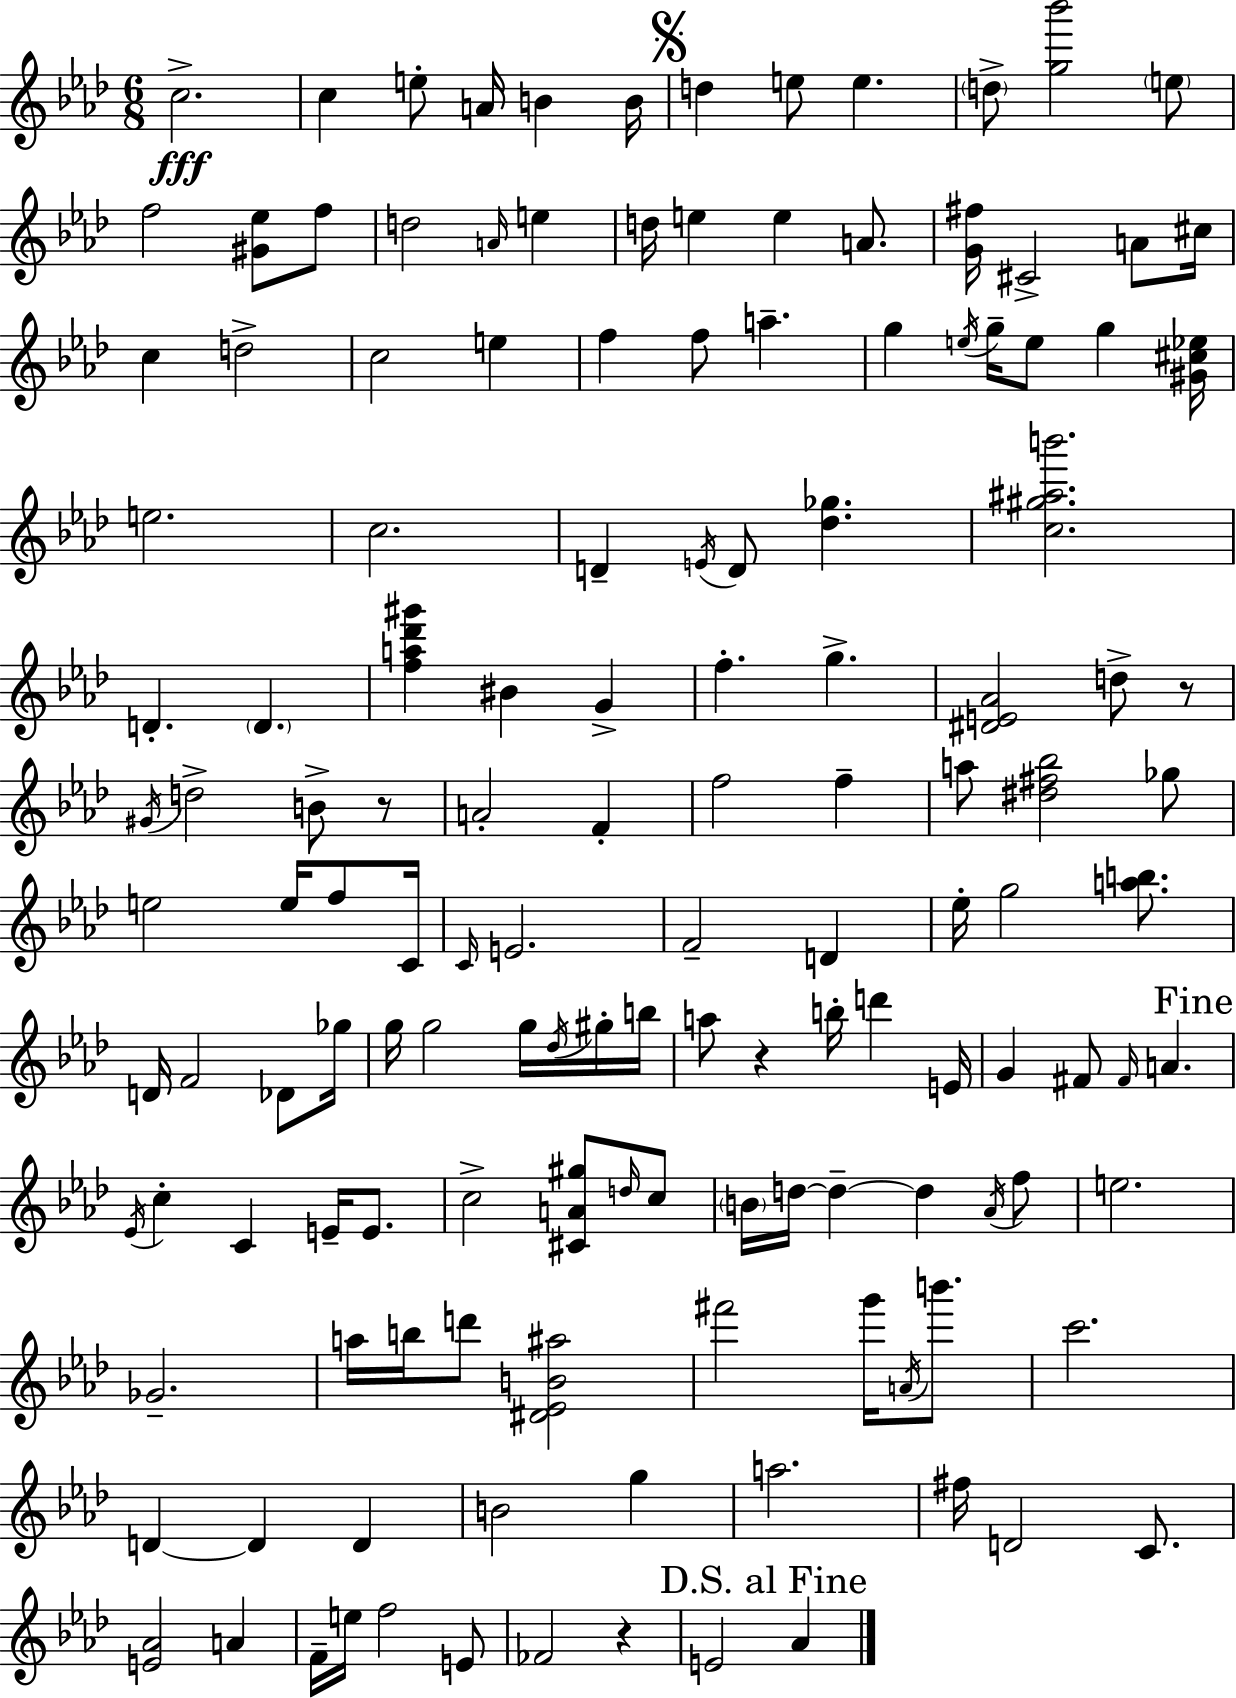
{
  \clef treble
  \numericTimeSignature
  \time 6/8
  \key f \minor
  c''2.->\fff | c''4 e''8-. a'16 b'4 b'16 | \mark \markup { \musicglyph "scripts.segno" } d''4 e''8 e''4. | \parenthesize d''8-> <g'' bes'''>2 \parenthesize e''8 | \break f''2 <gis' ees''>8 f''8 | d''2 \grace { a'16 } e''4 | d''16 e''4 e''4 a'8. | <g' fis''>16 cis'2-> a'8 cis''16 | \break c''4 d''2-> | c''2 e''4 | f''4 f''8 a''4.-- | g''4 \acciaccatura { e''16 } g''16-- e''8 g''4 <gis' cis'' ees''>16 | \break e''2. | c''2. | d'4-- \acciaccatura { e'16 } d'8 <des'' ges''>4. | <c'' gis'' ais'' b'''>2. | \break d'4.-. \parenthesize d'4. | <f'' a'' des''' gis'''>4 bis'4 g'4-> | f''4.-. g''4.-> | <dis' e' aes'>2 d''8-> r8 | \break \acciaccatura { gis'16 } d''2-> b'8-> r8 | a'2-. f'4-. | f''2 f''4-- | a''8 <dis'' fis'' bes''>2 ges''8 | \break e''2 e''16 f''8 c'16 | \grace { c'16 } e'2. | f'2-- d'4 | ees''16-. g''2 <a'' b''>8. | \break d'16 f'2 des'8 ges''16 | g''16 g''2 g''16 \acciaccatura { des''16 } gis''16-. b''16 | a''8 r4 b''16-. d'''4 e'16 | g'4 fis'8 \grace { fis'16 } a'4. | \break \once \override Score.RehearsalMark.break-visibility = #begin-of-line-invisible \once \override Score.RehearsalMark.self-alignment-X = #RIGHT \mark "Fine" \acciaccatura { ees'16 } c''4-. c'4 e'16-- e'8. | c''2-> <cis' a' gis''>8 \grace { d''16 } c''8 | \parenthesize b'16 d''16~ d''4--~ d''4 \acciaccatura { aes'16 } f''8 | e''2. | \break ges'2.-- | a''16 b''16 d'''8 <dis' ees' b' ais''>2 | fis'''2 g'''16 \acciaccatura { a'16 } b'''8. | c'''2. | \break d'4~ d'4 d'4 | b'2 g''4 | a''2. | fis''16 d'2 c'8. | \break <e' aes'>2 a'4 | f'16-- e''16 f''2 e'8 | fes'2 r4 | e'2 aes'4 | \break \once \override Score.RehearsalMark.break-visibility = #begin-of-line-invisible \once \override Score.RehearsalMark.self-alignment-X = #RIGHT \mark "D.S. al Fine" \bar "|."
}